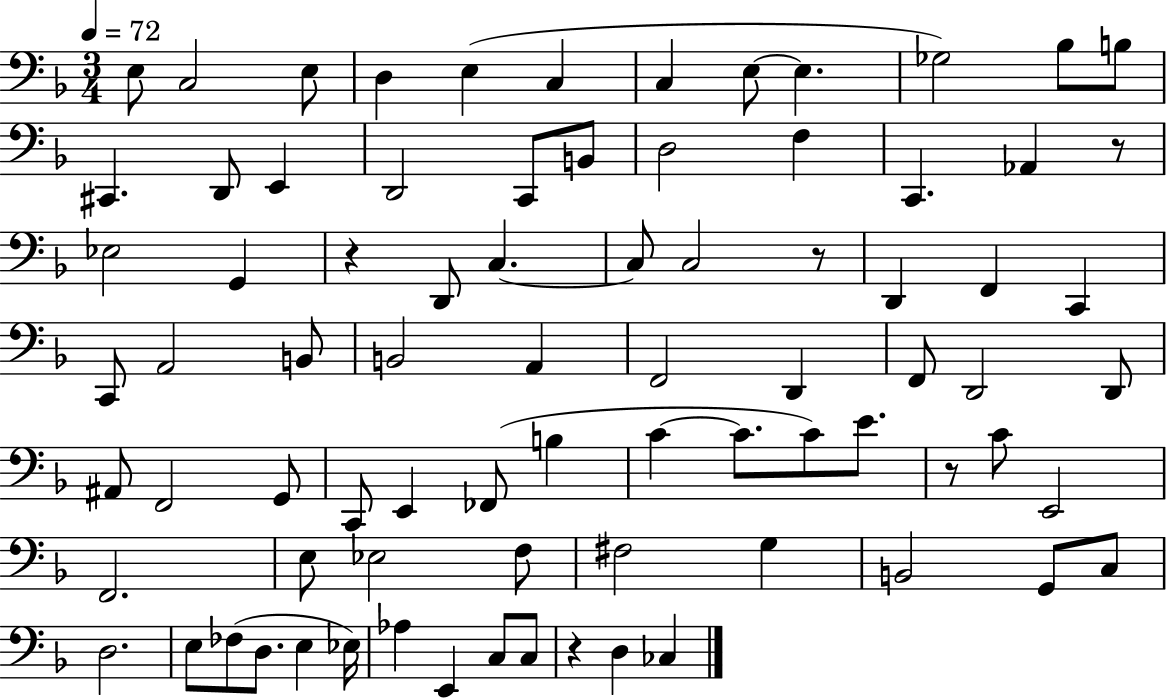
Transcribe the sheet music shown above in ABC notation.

X:1
T:
M:3/4
L:1/8
Q:1/4=72
K:F clef=bass
E, C,4 E, | D,2 (E,2 C,2 | C,2 E,- E,3 | _G,4) B, =B, |
^C,,3 D,, E,,2 | D,,4 C,, =B,, | D,4 F,2 | C,,3 _A,,2 z |
_E,4 G,,2 | z2 D,, C,3- | C, C,4 z | D,,2 F,,2 C,,2 |
C,, A,,4 =B,, | =B,,4 A,,2 | F,,4 D,,2 | F,, D,,4 D,, |
^A,, F,,4 G,, | C,, E,,2 (_F,, =B,2 | C2- C3/2 C) E3/2 | z C E,,4 |
F,,6 | E, _E,4 F, | ^F,4 G,2 | =B,,4 G,, C, |
D,6 | E, (_F, D,3/2 E,2 _E,/2) | _A,2 E,,2 C, C, | z2 D,2 _C,2 |]